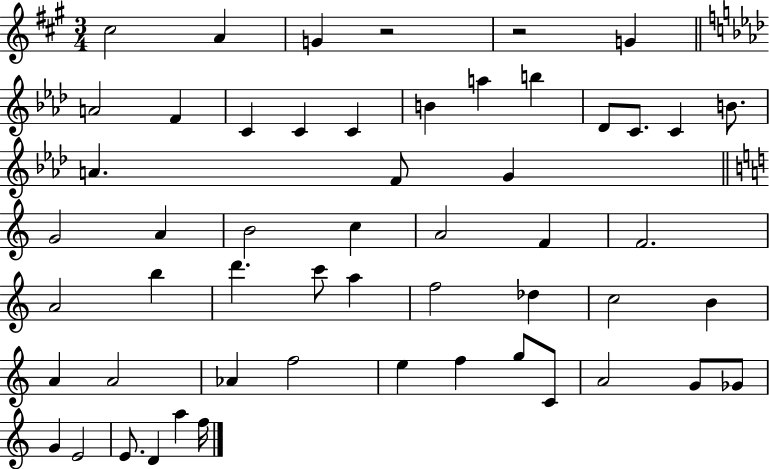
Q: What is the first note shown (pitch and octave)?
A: C#5